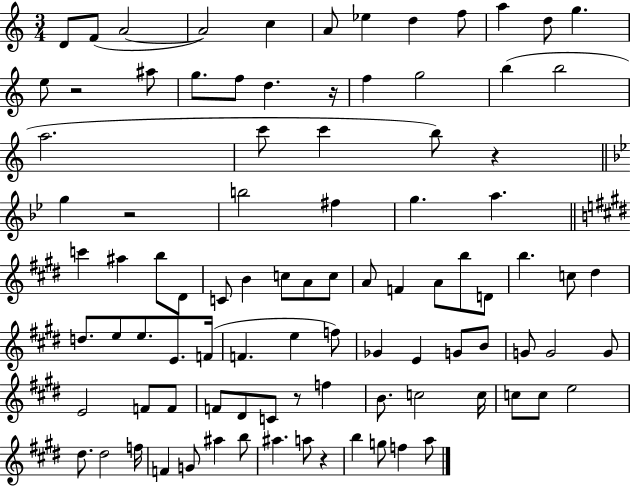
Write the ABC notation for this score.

X:1
T:
M:3/4
L:1/8
K:C
D (F A4- | A4) c2 | A _e2 d2 f | a2 d g3 |
e z4 ^a | g3/2 f d3 z/2 | f2 g4 | (b2 b4 |
a6 | c' c'2 b) z2 ||
K:Bb
g2 z4 | =b4 ^f2 | g3 a3 ||
K:E
=c'2 ^a2 b D | =C B2 =c A =c | A =F2 A b =D | b3 =c d2 |
=d3/2 e e3/2 E3/2 (=F/2 | =F3 e2 =f) | _G2 E2 =G B | =G =G4 =G |
E4 =F =F | =F D =C z =f2 | B3/2 =c4 =c/2 | =c =c e4 |
d3/2 d4 =f/2 | =F2 =G ^a2 b | ^a3 =a z2 | b2 =g =f2 a |]